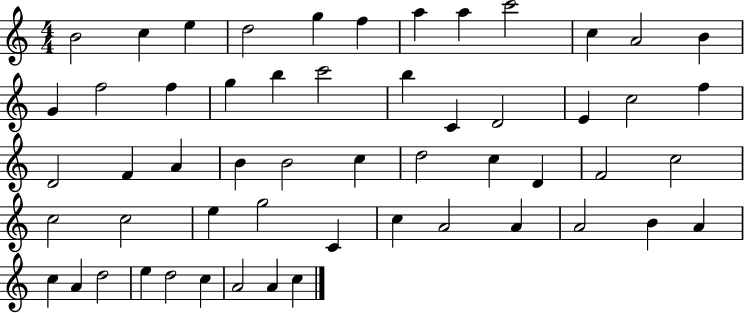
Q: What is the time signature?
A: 4/4